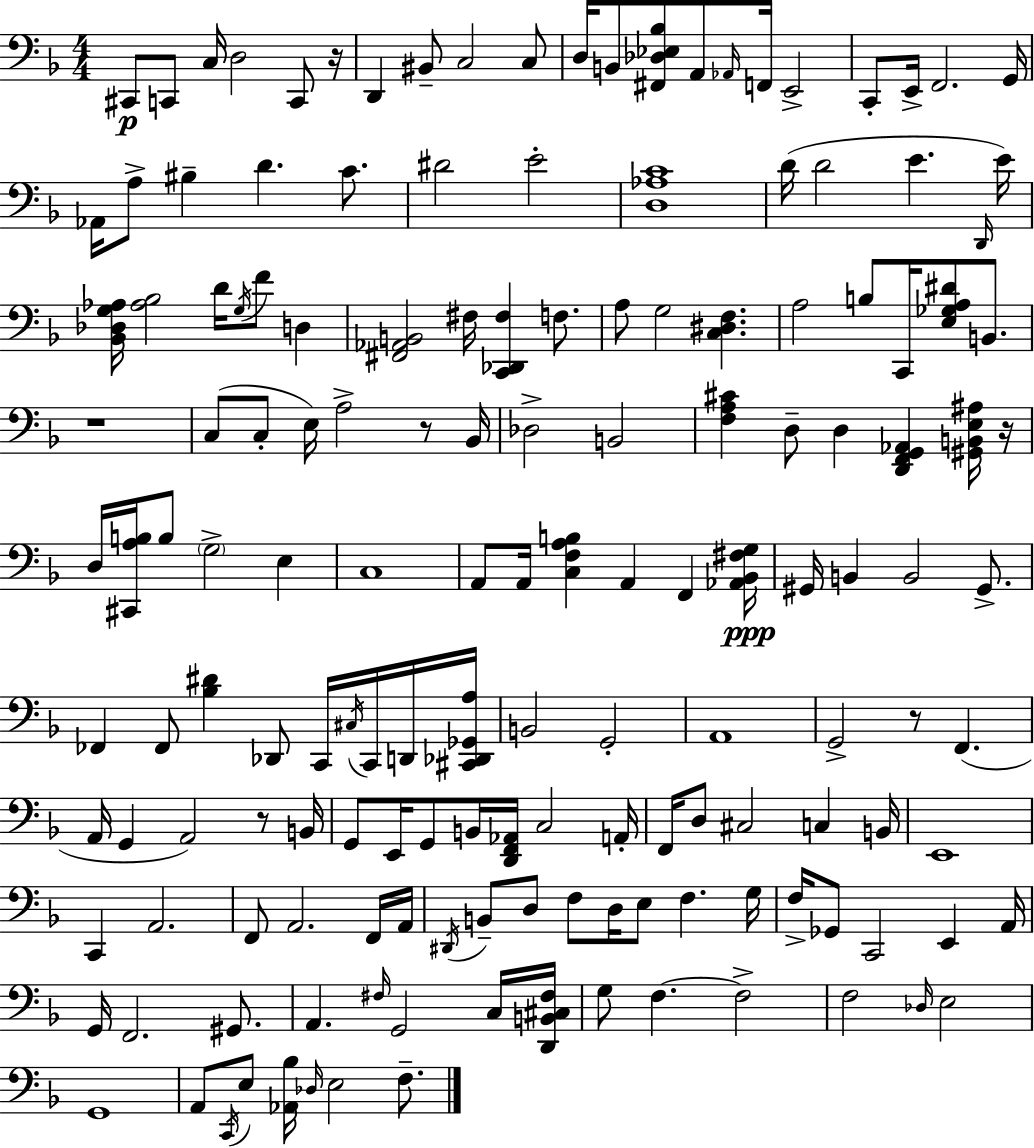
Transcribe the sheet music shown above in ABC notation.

X:1
T:
M:4/4
L:1/8
K:Dm clef=bass
!p!^C,, =C,, =C,/2 D,4 =C,, z/2 | D,,2 !tenuto!^B,, C,4 C, | D,/2 =B,, [^F,,_D,_E,_B,] A,, {_A,,/2} =F,,/2 !accent!=E,,4 | .C,, !accent!E,,/2 F,,6 G,,/2 |
_A,,/2 !accent!=A, !tenuto!^B,2 D3 C3/2 | ^D4 .E4 | [D,_A,C]8 | (D/2 D4 E3 {D,,/2} E/2) |
[B,,_D,G,_A,]/2 [_A,B,]4 =D/2 {/G,/2} F =D,2 | [^F,,_A,,=B,,]4 ^F,/2 [C,,_D,,^F,]2 =F,3/2 | A, G,4 [C,^D,F,]3 | A,4 =B, C,,/2 [E,_G,A,^D] =B,,3/2 |
z8 | (C, .C, E,/2) !accent!A,4 z B,,/2 | !accent!_D,4 =B,,4 | [F,A,^C]2 !tenuto!D, D,2 [D,,F,,G,,_A,,]2 [^G,,=B,,E,^A,]/2 z/2 |
D,/2 [^C,,A,=B,]/2 =B, !accent!G,4 E,2 | C,8 | A,, A,,/2 [C,F,A,=B,]2 A,,2 F,,2 !ppp![_A,,_B,,^F,G,]/2 | ^G,,/2 =B,,2 =B,,4 !accent!^G,,3/2 |
_F,,2 _F,, [B,^D]2 _D,, C,,/2 {/^C,/2} =C,,/2 =D,,/2 [^C,,_D,,_G,,A,]/2 | =B,,4 .G,,4 | A,,8 | !accent!G,,4 z (F,,3 |
A,,/2 G,,2 A,,4) z =B,,/2 | G,, E,,/2 G,, =B,,/2 [D,,F,,_A,,]/2 C,4 .=A,,/2 | F,,/2 D, ^C,4 =C,2 =B,,/2 | E,,8 |
C,,2 A,,6 | F,, A,,6 F,,/2 A,,/2 | {/^D,,/2} !tenuto!=B,, =D, F, =D,/2 E, F,3 G,/2 | !accent!F,/2 _G,, C,,4 E,,2 A,,/2 |
G,,/2 F,,6 ^G,,3/2 | A,,3 {^F,/2} G,,4 C,/2 [D,,=B,,^C,^F,]/2 | G, F,3- !accent!F,4 | F,4 {_D,/2} E,4 |
G,,8 | A,, {/C,,/2} E, [_A,,B,]/2 {_D,/2} E,4 !tenuto!F,3/2 |]